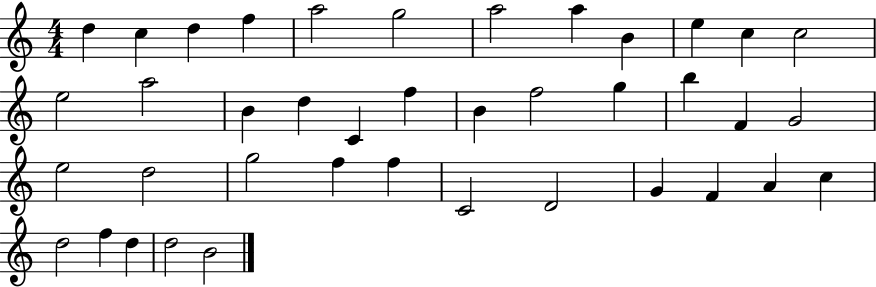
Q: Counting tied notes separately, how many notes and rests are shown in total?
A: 40